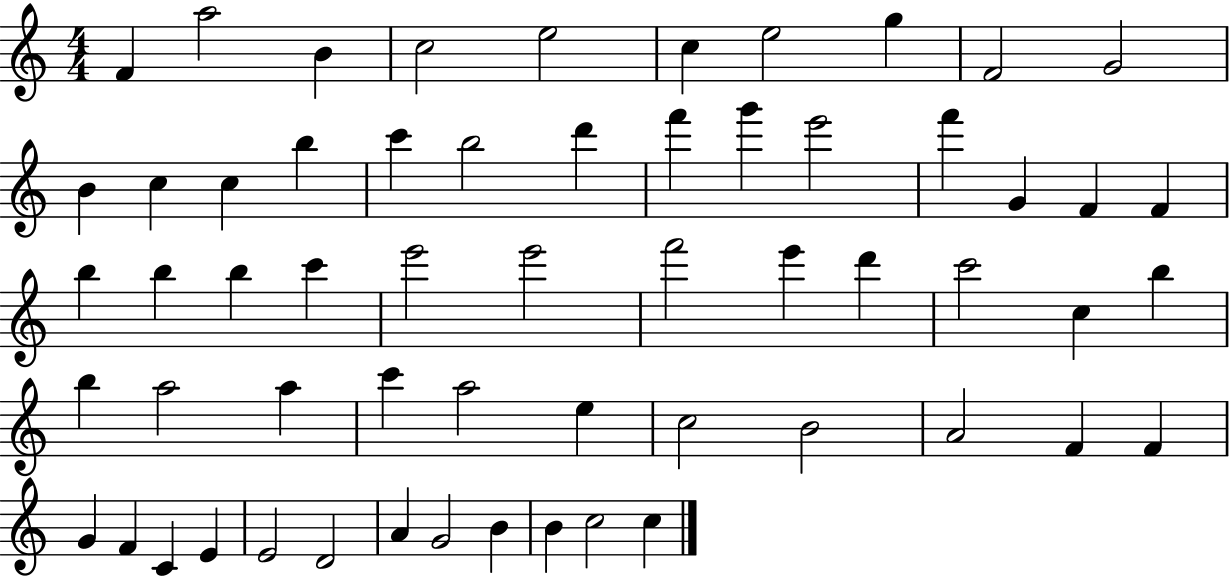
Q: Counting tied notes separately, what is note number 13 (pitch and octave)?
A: C5